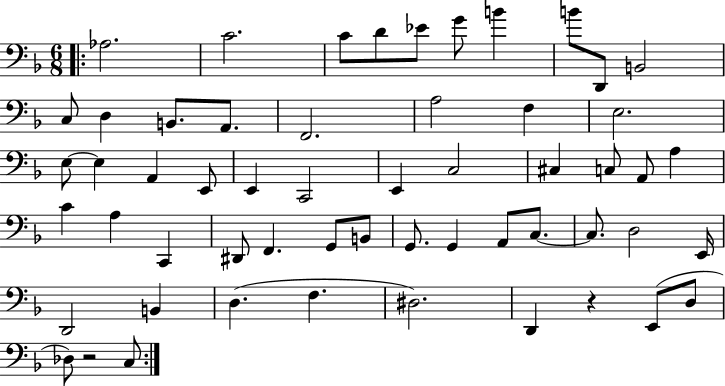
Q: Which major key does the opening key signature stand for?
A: F major